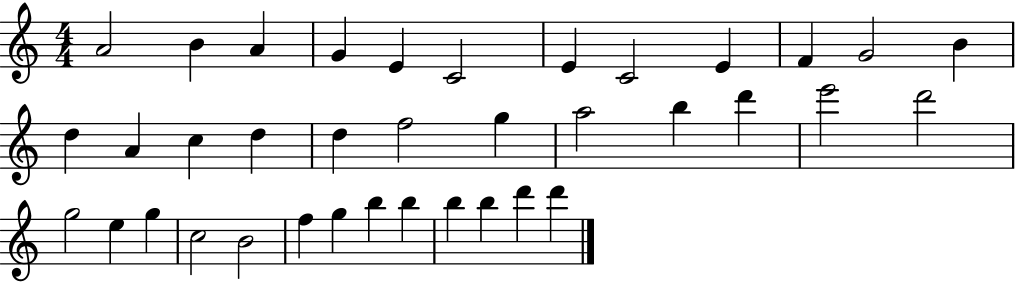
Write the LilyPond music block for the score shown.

{
  \clef treble
  \numericTimeSignature
  \time 4/4
  \key c \major
  a'2 b'4 a'4 | g'4 e'4 c'2 | e'4 c'2 e'4 | f'4 g'2 b'4 | \break d''4 a'4 c''4 d''4 | d''4 f''2 g''4 | a''2 b''4 d'''4 | e'''2 d'''2 | \break g''2 e''4 g''4 | c''2 b'2 | f''4 g''4 b''4 b''4 | b''4 b''4 d'''4 d'''4 | \break \bar "|."
}